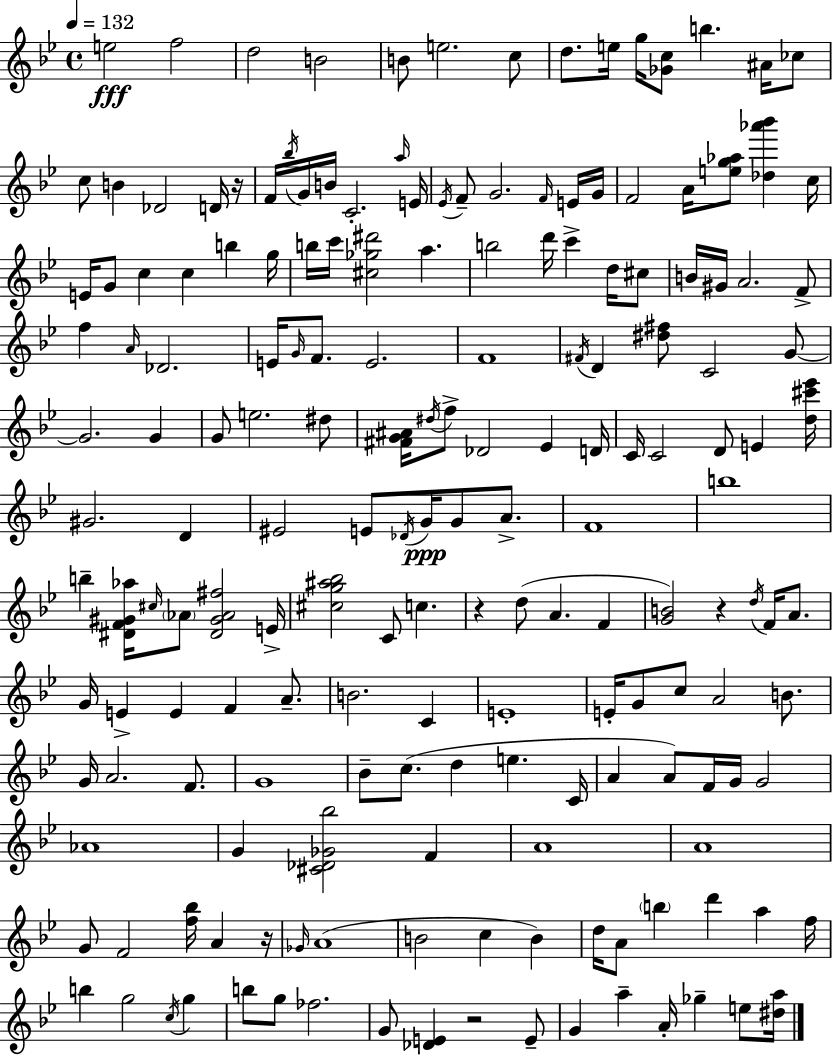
X:1
T:
M:C
L:1/8
Q:1/4=132
K:Gm
!fff!=e4 f4 | d4 =B4 | =B =e6 c | d3/2 =e/2 g/2 [_Gc] =b3 ^A/2 _c |
c =B2 _D4 =D/2 z/2 | F/2 {/b/2} G/2 =B/2 .C6 {a/2} =E/2 | {/E/2} !tenuto!F G6 {F/2} =E/2 G/2 | F4 A/2 [=eg_a] [_d_a'b']2 c/2 |
=E/2 G c2 c2 =b2 g/2 | =b/2 c'/2 [^c_g^d']4 a3 | =b4 d'/2 !accent!c'2 d/2 ^c | =B/2 ^G/2 A6 !accent!F |
f2 {A/2} _D6 | =E/2 {G/2} F3/2 =E6 | F8 | {/^F/2} D2 [^d^f] C4 G- |
G6 G2 | G =e6 ^d | [^FG^A]/2 {/^d/2} !accent!=f _D4 E2 =D/2 | C/2 C4 D =E2 [d^c'_e']/2 |
^G6 D2 | ^E4 =E {/_D/2} !ppp!G/2 G !accent!A3/2 | F8 | =b8 |
!tenuto!=b2 [^DF^G_a]/2 {^c/2} _A [^D^G_A^f]4 !accent!=E/2 | [^cg^ab]4 =C =c3 | z2 (d A3 F2 | [G=B]4) z2 {/d/2} F/2 A3/2 |
G/2 !accent!=E2 =E2 F2 !tenuto!A3/2 | =B6 C2 | .=E8 | .=E/2 G c A4 =B3/2 |
G/2 A6 F3/2 | G8 | !tenuto!B (c3/2 d2 =e3 C/2 | A2 A) F/2 G/2 G4 |
_A8 | G2 [^C_D_Gb]4 F2 | A8 | A8 |
G F4 [fb]/2 A2 z/2 | {_G/2} (A8 | =B4 c2 =B2) | d/2 A =b2 d'2 a2 f/2 |
=b2 g4 {/c/2} g2 | =b g _f6 | G [_D=E]2 z4 !tenuto!=E | G2 !tenuto!a2 .A/2 !tenuto!_g2 =e [^da]/2 |]